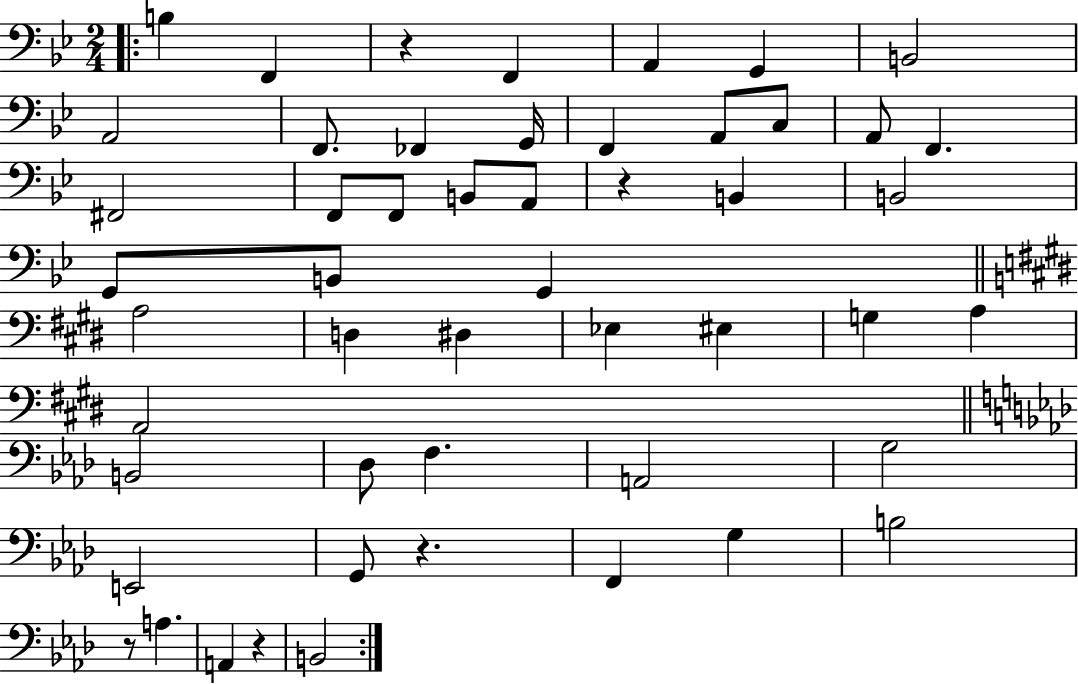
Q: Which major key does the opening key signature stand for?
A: Bb major